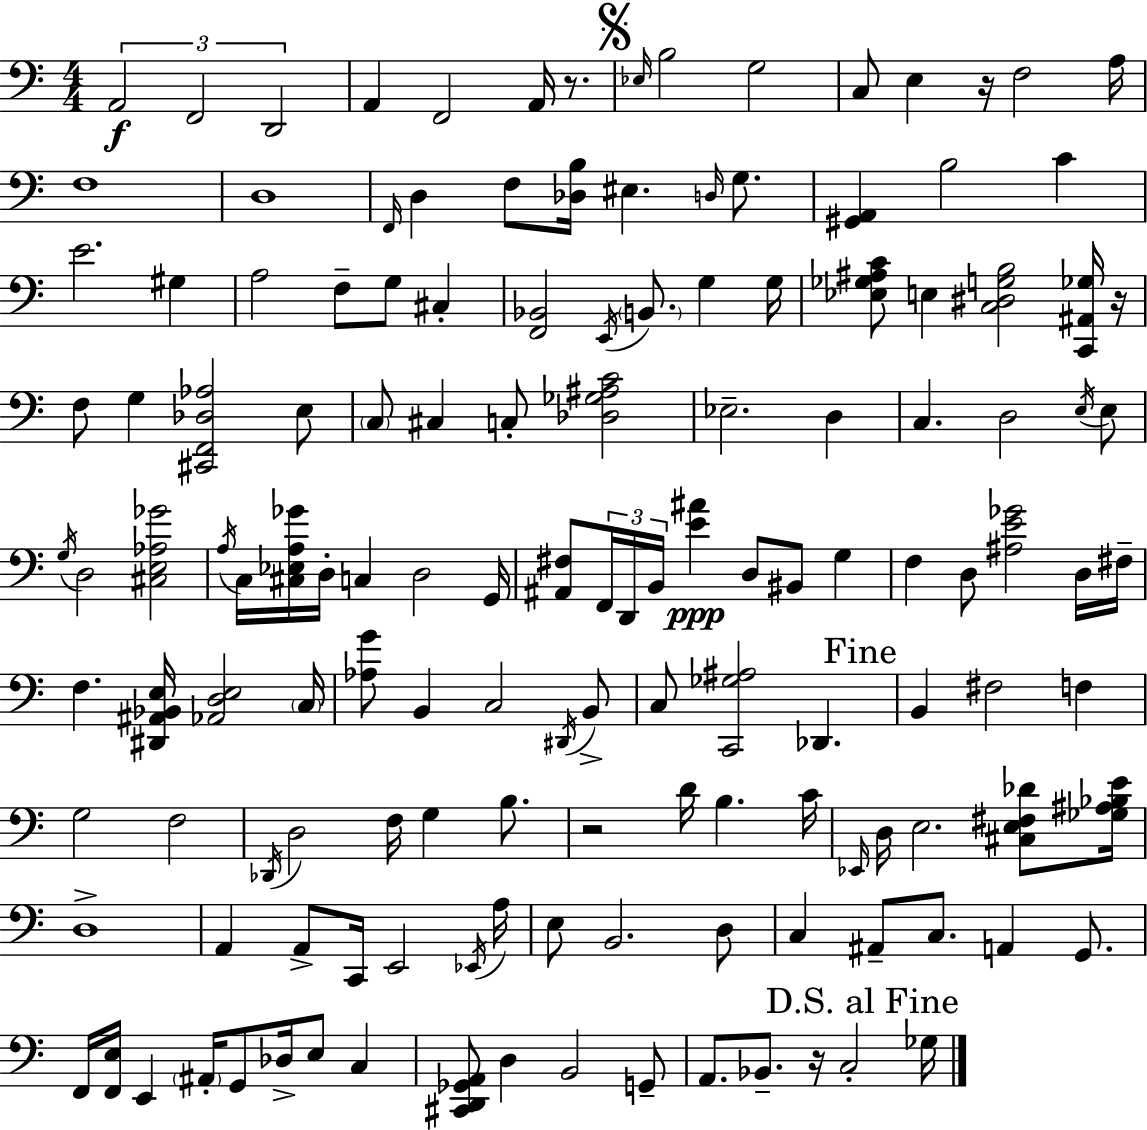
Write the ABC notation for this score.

X:1
T:
M:4/4
L:1/8
K:C clef=bass
(3!f!A,,4 F,,4 D,,4 | A,,2 F,,4 A,,/2 z3/2 !segno!| {_E,/2} B,4 G,4 | C, E,2 z/2 F,4 A,/2 |
F,8 | D,8 | {F,,/2} D,2 F, [_D,B,]/2 ^E,3 {=D,/2} G,3/2 | [^G,,A,,]2 B,4 C2 |
E6 ^G,2 | A,4 !tenuto!F, G, .^C,2 | [F,,_B,,]4 {/E,,/2} =B,,3/2 G,2 G,/2 | [_E,_G,^A,C] =E,2 [C,^D,=G,B,]4 [C,,^A,,_G,]/2 z/2 |
F, G,2 [^C,,F,,_D,_A,]4 E, | C, ^C,2 .=C, [_D,_G,^A,=C]4 | !tenuto!_E,6 D,2 | C,3 D,4 {/E,/2} E, |
{/G,/2} D,4 [^C,E,_A,_G]4 | {/A,/2} C,/2 [^C,_E,A,_G]/2 .D,/2 =C,2 D,4 =G,,/2 | [^A,,^F,] (3=F,,/2 D,,/2 B,,/2 !ppp![E^A]2 D, ^B,, G,2 | F,2 D, [^A,E_G]4 D,/2 !tenuto!^F,/2 |
F,3 [^D,,^A,,_B,,E,]/2 [_A,,=D,E,]4 C,/2 | [_A,G] B,,2 C,4 {/^D,,/2} !accent!B,, | C, [C,,_G,^A,]4 _D,,3 "^Fine"| B,,2 ^F,4 =F,2 |
G,4 F,4 | {/_D,,/2} =D,4 F,/2 G,2 B,3/2 | z4 D/2 B,3 C/2 | {_E,,/2} D,/2 =E,6 [^C,=E,^F,_D] [_G,^A,_B,=E]/2 |
!accent!D,8 | A,,2 !accent!A,, C,,/2 E,,4 {/_E,,/2} A,/2 | E, B,,6 D, | C,2 !tenuto!^A,, C,3/2 =A,,2 G,,3/2 |
F,,/2 [F,,E,]/2 E,,2 .^A,,/2 G,, !accent!_D,/2 E, C,2 | [^C,,D,,_G,,A,,] D,2 B,,4 !tenuto!=G,, | A,,3/2 !tenuto!_B,,3/2 z/2 .C,4 _G,/2 "^D.S. al Fine"|]